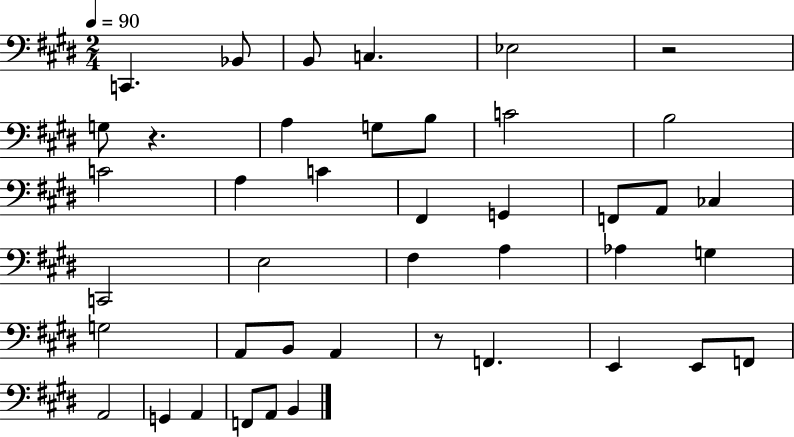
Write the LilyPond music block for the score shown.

{
  \clef bass
  \numericTimeSignature
  \time 2/4
  \key e \major
  \tempo 4 = 90
  c,4. bes,8 | b,8 c4. | ees2 | r2 | \break g8 r4. | a4 g8 b8 | c'2 | b2 | \break c'2 | a4 c'4 | fis,4 g,4 | f,8 a,8 ces4 | \break c,2 | e2 | fis4 a4 | aes4 g4 | \break g2 | a,8 b,8 a,4 | r8 f,4. | e,4 e,8 f,8 | \break a,2 | g,4 a,4 | f,8 a,8 b,4 | \bar "|."
}